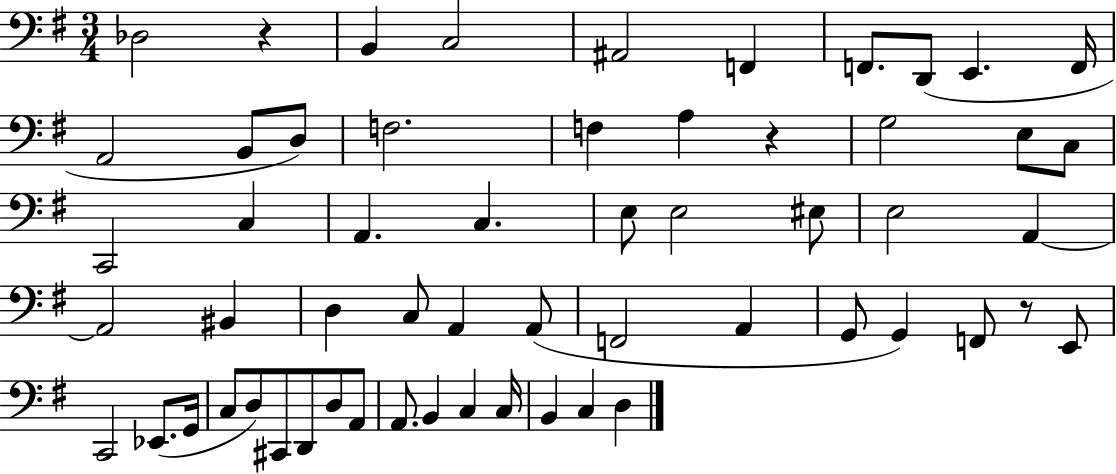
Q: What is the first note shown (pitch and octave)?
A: Db3